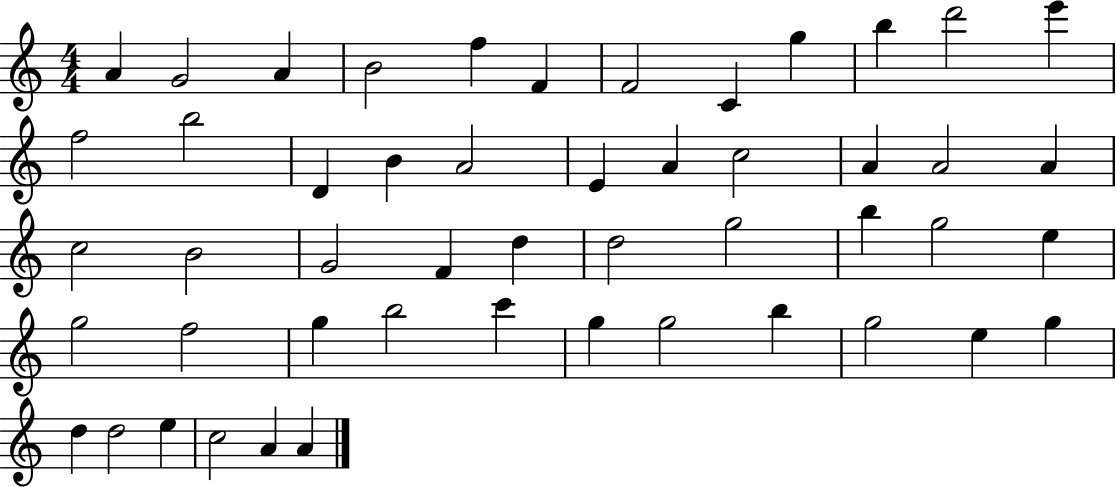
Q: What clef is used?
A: treble